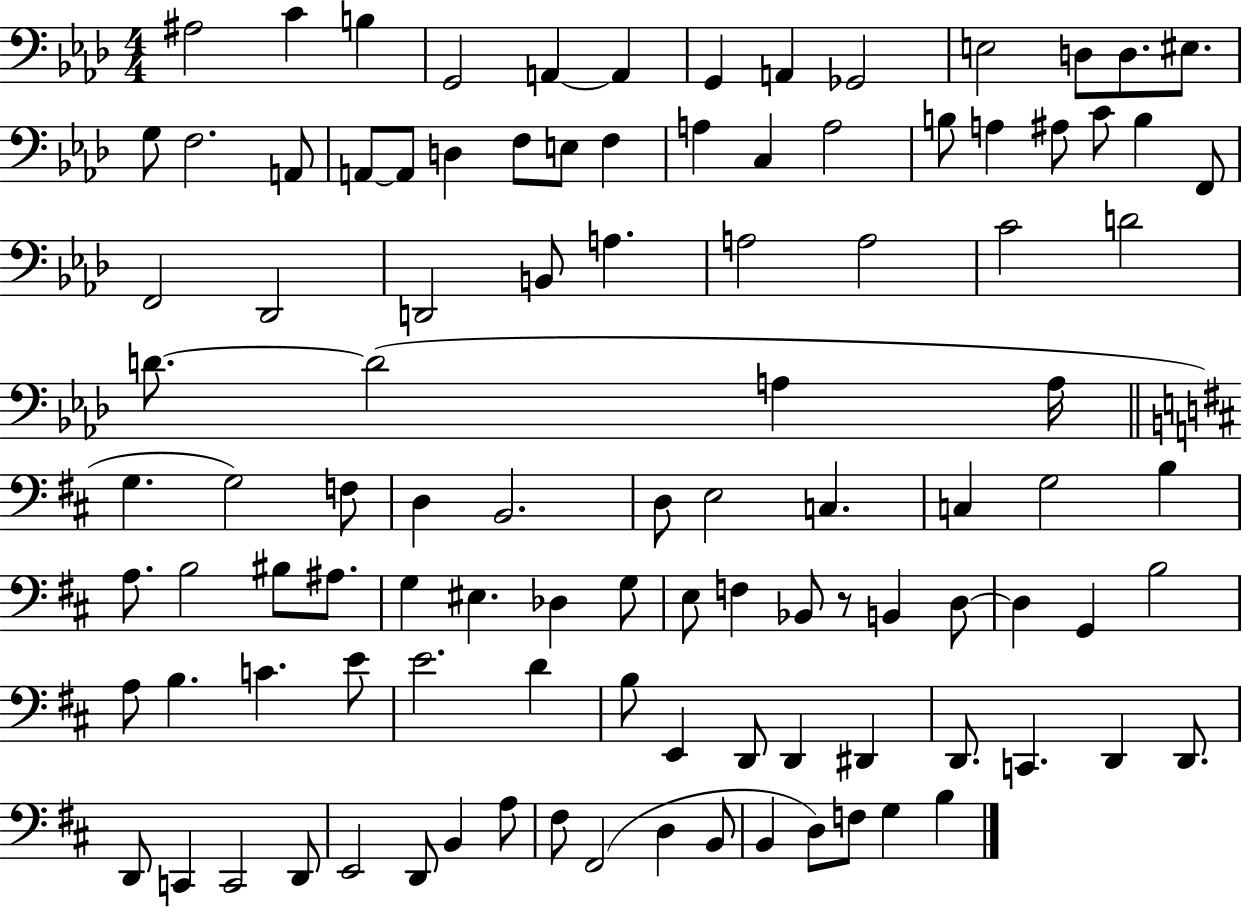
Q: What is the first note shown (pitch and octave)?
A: A#3